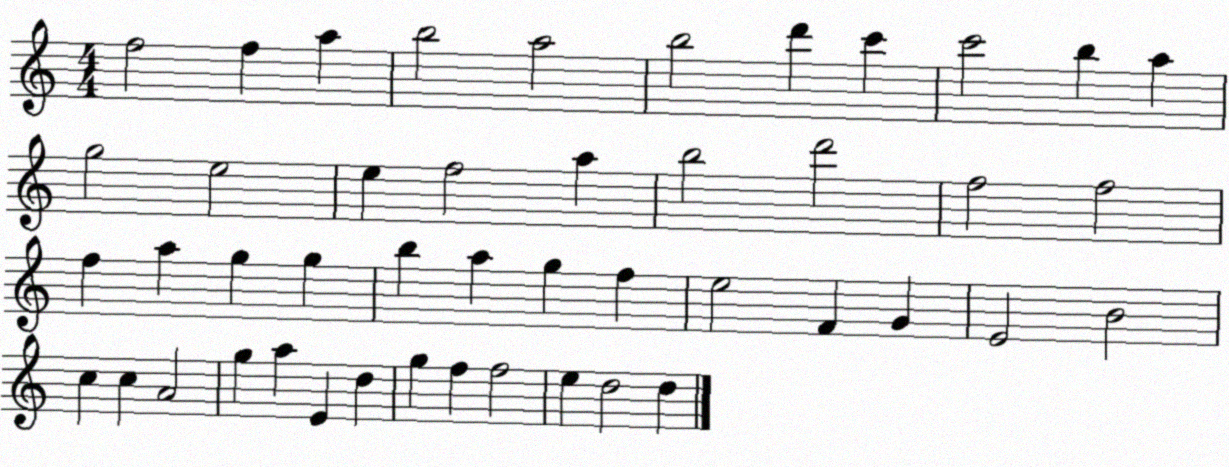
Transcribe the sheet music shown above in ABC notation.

X:1
T:
M:4/4
L:1/8
K:C
f4 f2 a2 | b4 a4 | b4 d'2 c'2 | c'4 b2 a2 |
g4 e4 | e2 f4 a2 | b4 d'4 | f4 f4 |
f2 a2 g2 g2 | b2 a2 g2 f2 | e4 F2 G2 | E4 B4 |
c2 c2 A4 | g2 a2 E2 d2 | g2 f2 f4 | e2 d4 d2 |]